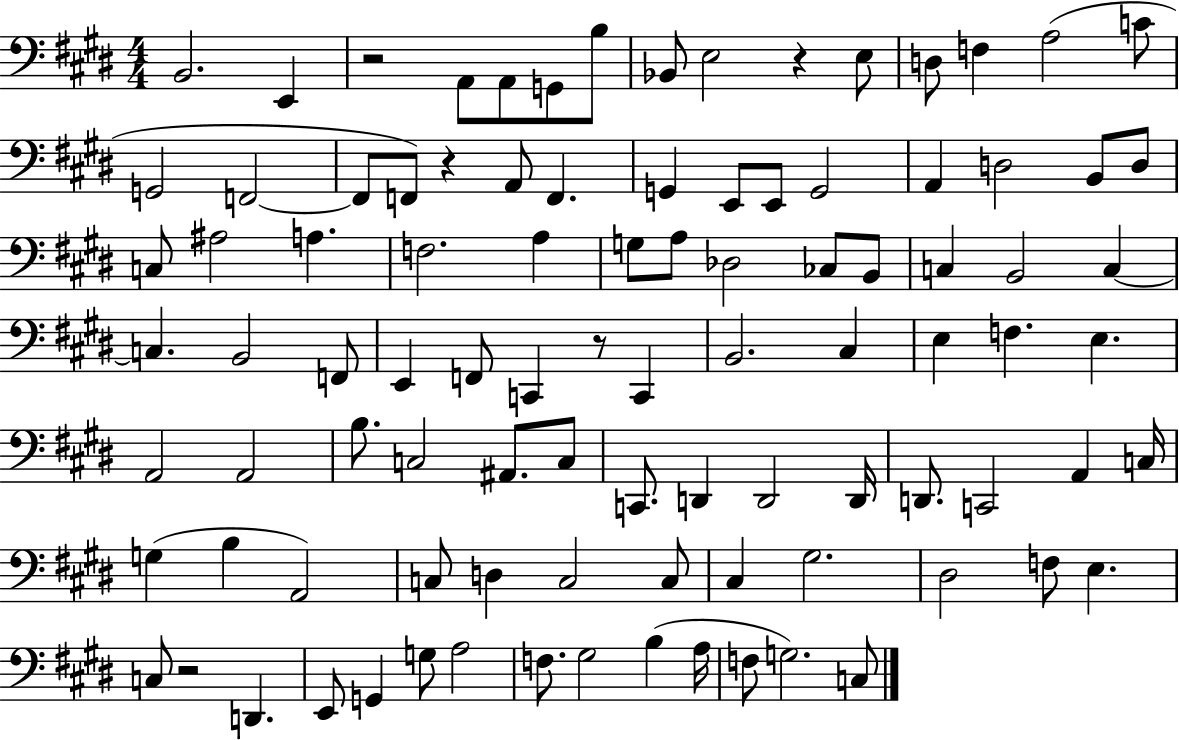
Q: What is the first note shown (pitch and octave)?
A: B2